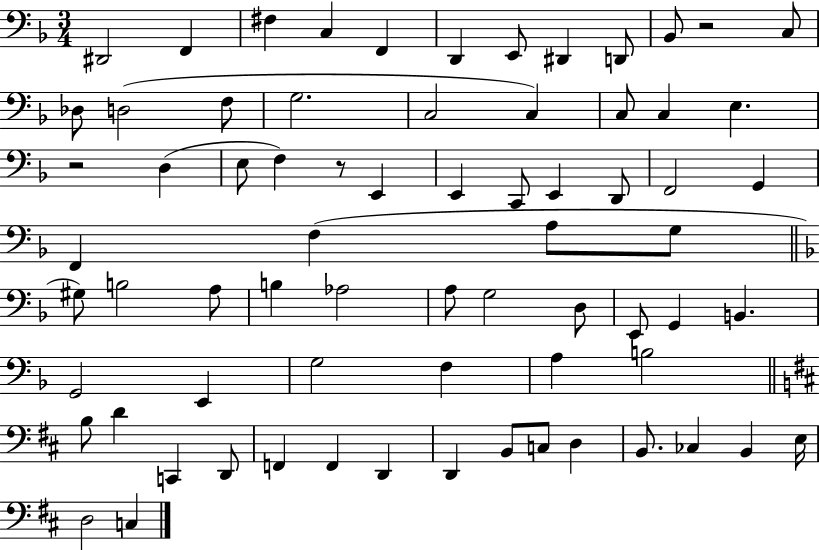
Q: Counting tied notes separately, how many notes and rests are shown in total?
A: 71